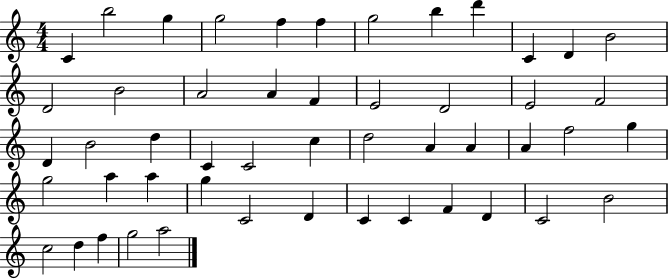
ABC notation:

X:1
T:
M:4/4
L:1/8
K:C
C2 b4 g2 | g4 f2 f2 | g4 b2 d'2 | C2 D2 B4 |
D4 B4 | A4 A2 F2 | E4 D4 | E4 F4 |
D2 B4 d2 | C2 C4 c2 | d4 A2 A2 | A2 f4 g2 |
g4 a2 a2 | g2 C4 D2 | C2 C2 F2 D2 | C4 B4 |
c4 d2 f2 | g4 a4 |]